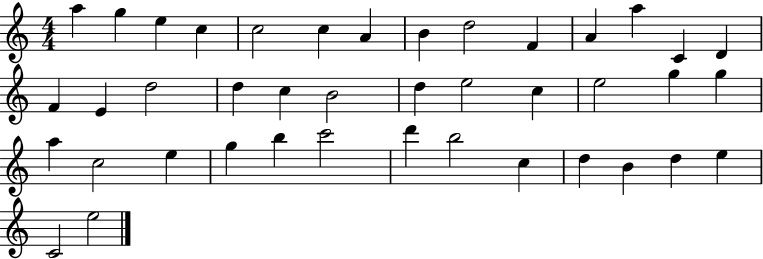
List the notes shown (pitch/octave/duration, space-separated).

A5/q G5/q E5/q C5/q C5/h C5/q A4/q B4/q D5/h F4/q A4/q A5/q C4/q D4/q F4/q E4/q D5/h D5/q C5/q B4/h D5/q E5/h C5/q E5/h G5/q G5/q A5/q C5/h E5/q G5/q B5/q C6/h D6/q B5/h C5/q D5/q B4/q D5/q E5/q C4/h E5/h